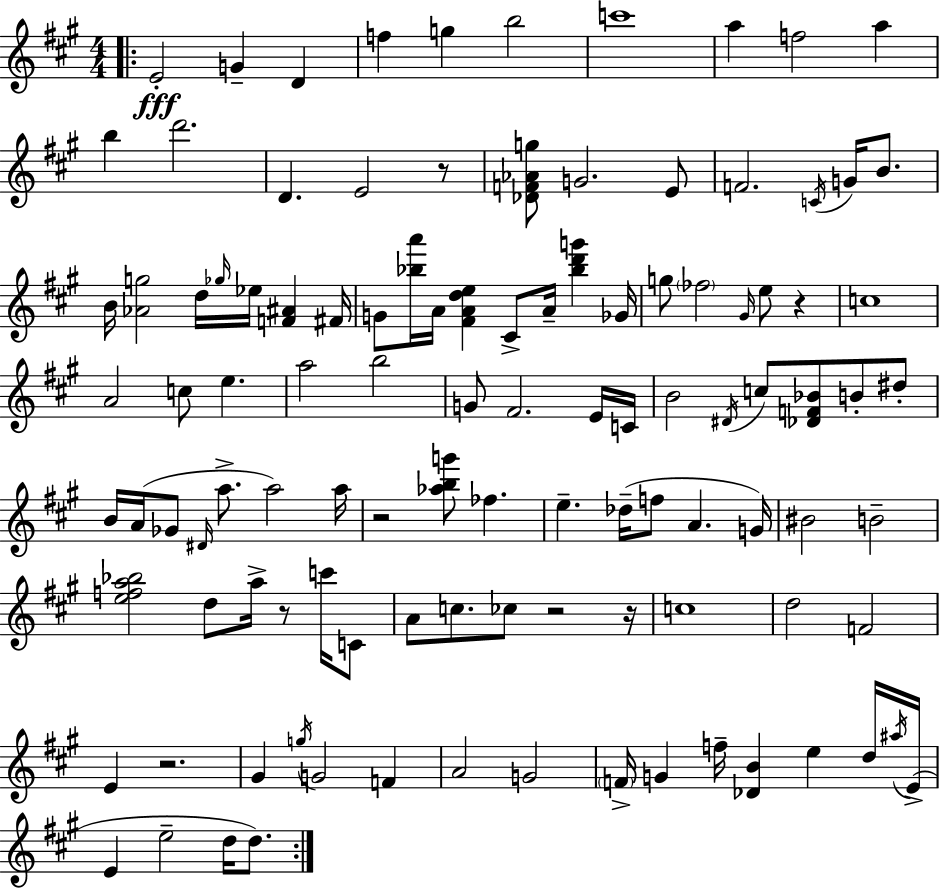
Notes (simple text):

E4/h G4/q D4/q F5/q G5/q B5/h C6/w A5/q F5/h A5/q B5/q D6/h. D4/q. E4/h R/e [Db4,F4,Ab4,G5]/e G4/h. E4/e F4/h. {C4/s} G4/s B4/e. B4/s [Ab4,G5]/h D5/s {Gb5/s} Eb5/s [F4,A#4]/q F#4/s G4/e [Bb5,A6]/s A4/s [F#4,A4,D5,E5]/q C#4/e A4/s [Bb5,D6,G6]/q Gb4/s G5/e Fb5/h {G#4/s} E5/e R/q C5/w A4/h C5/e E5/q. A5/h B5/h G4/e F#4/h. E4/s C4/s B4/h {D#4/s} C5/e [Db4,F4,Bb4]/e B4/e D#5/e B4/s A4/s Gb4/e {D#4/s} A5/e. A5/h A5/s R/h [Ab5,B5,G6]/e Fb5/q. E5/q. Db5/s F5/e A4/q. G4/s B#4/h B4/h [E5,F5,A5,Bb5]/h D5/e A5/s R/e C6/s C4/e A4/e C5/e. Cb5/e R/h R/s C5/w D5/h F4/h E4/q R/h. G#4/q {G5/s} G4/h F4/q A4/h G4/h F4/s G4/q F5/s [Db4,B4]/q E5/q D5/s {A#5/s} E4/s E4/q E5/h D5/s D5/e.